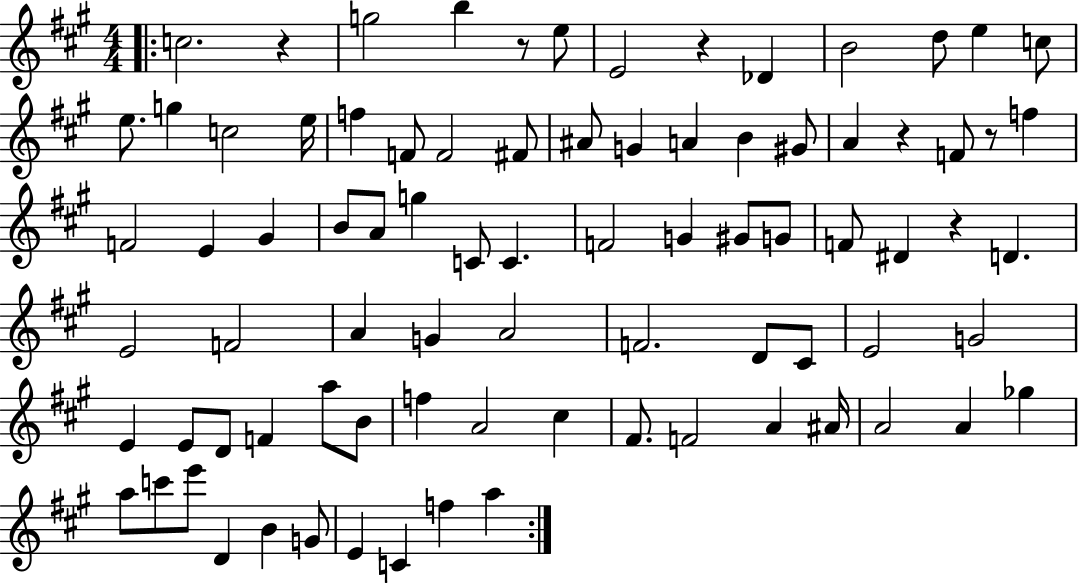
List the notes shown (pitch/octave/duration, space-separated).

C5/h. R/q G5/h B5/q R/e E5/e E4/h R/q Db4/q B4/h D5/e E5/q C5/e E5/e. G5/q C5/h E5/s F5/q F4/e F4/h F#4/e A#4/e G4/q A4/q B4/q G#4/e A4/q R/q F4/e R/e F5/q F4/h E4/q G#4/q B4/e A4/e G5/q C4/e C4/q. F4/h G4/q G#4/e G4/e F4/e D#4/q R/q D4/q. E4/h F4/h A4/q G4/q A4/h F4/h. D4/e C#4/e E4/h G4/h E4/q E4/e D4/e F4/q A5/e B4/e F5/q A4/h C#5/q F#4/e. F4/h A4/q A#4/s A4/h A4/q Gb5/q A5/e C6/e E6/e D4/q B4/q G4/e E4/q C4/q F5/q A5/q